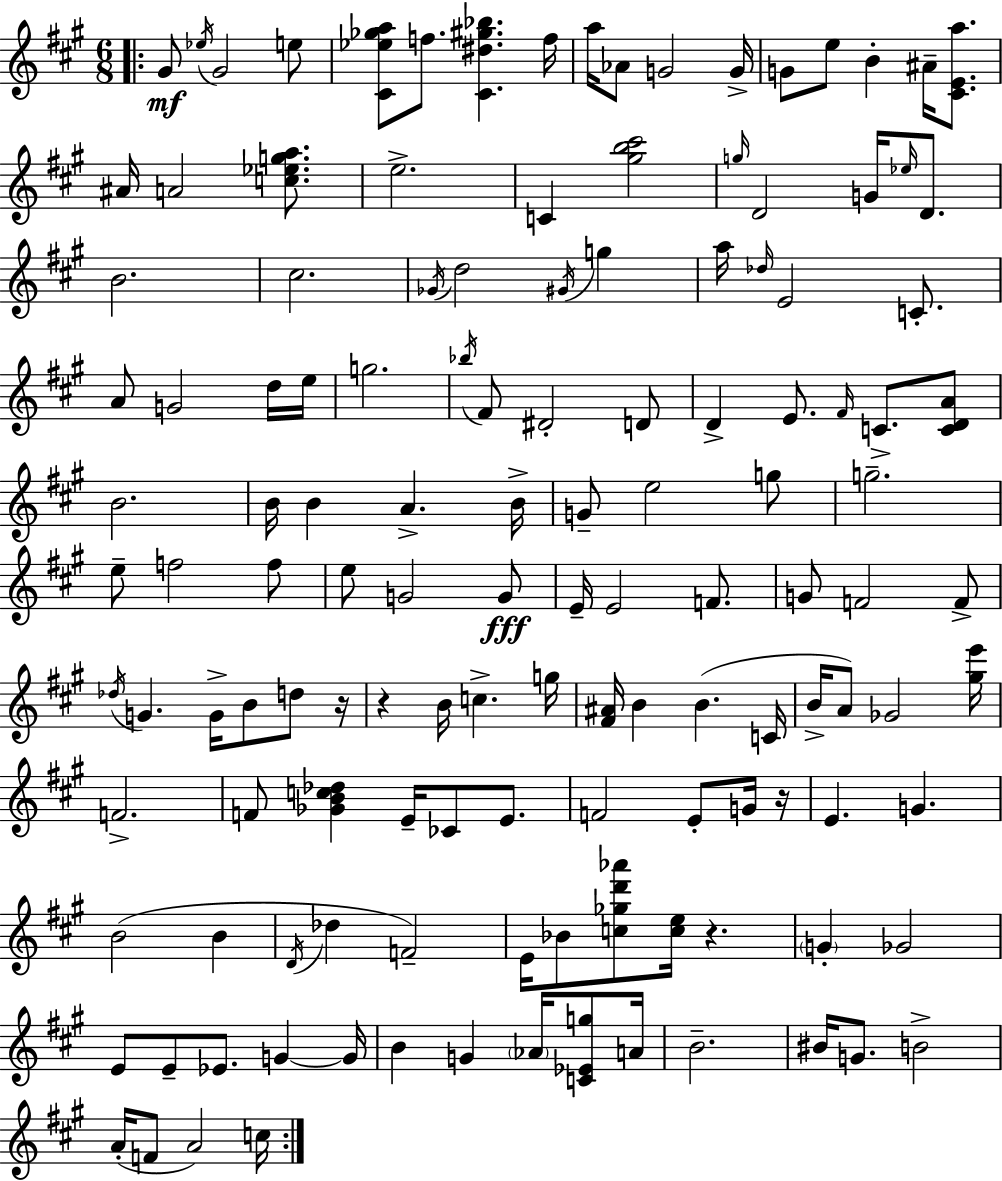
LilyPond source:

{
  \clef treble
  \numericTimeSignature
  \time 6/8
  \key a \major
  \repeat volta 2 { \bar ".|:" gis'8\mf \acciaccatura { ees''16 } gis'2 e''8 | <cis' ees'' ges'' a''>8 f''8. <cis' dis'' gis'' bes''>4. f''16 | a''16 aes'8 g'2 g'16-> | g'8 e''8 b'4-. ais'16-- <cis' e' a''>8. | \break ais'16 a'2 <c'' ees'' g'' a''>8. | e''2.-> | c'4 <gis'' b'' cis'''>2 | \grace { g''16 } d'2 g'16 \grace { ees''16 } d'8. | \break b'2. | cis''2. | \acciaccatura { ges'16 } d''2 \acciaccatura { gis'16 } g''4 | a''16 \grace { des''16 } e'2 c'8.-. | \break a'8 g'2 d''16 e''16 | g''2. | \acciaccatura { bes''16 } fis'8 dis'2-. d'8 | d'4-> e'8. \grace { fis'16 } c'8.-> <c' d' a'>8 | \break b'2. | b'16 b'4 a'4.-> b'16-> | g'8-- e''2 g''8 | g''2.-- | \break e''8-- f''2 f''8 | e''8 g'2 g'8\fff | e'16-- e'2 f'8. | g'8 f'2 f'8-> | \break \acciaccatura { des''16 } g'4. g'16-> b'8 d''8 r16 | r4 b'16 c''4.-> g''16 | <fis' ais'>16 b'4 b'4.( c'16 | b'16-> a'8) ges'2 <gis'' e'''>16 | \break f'2.-> | f'8 <ges' b' c'' des''>4 e'16-- ces'8 e'8. | f'2 e'8-. g'16 r16 | e'4. g'4. | \break b'2( b'4 | \acciaccatura { d'16 } des''4 f'2--) | e'16 bes'8 <c'' ges'' d''' aes'''>8 <c'' e''>16 r4. | \parenthesize g'4-. ges'2 | \break e'8 e'8-- ees'8. g'4~ g'16 | b'4 g'4 \parenthesize aes'16 <c' ees' g''>8 a'16 | b'2.-- | bis'16 g'8. b'2-> | \break a'16-.( f'8 a'2) c''16 | }
}